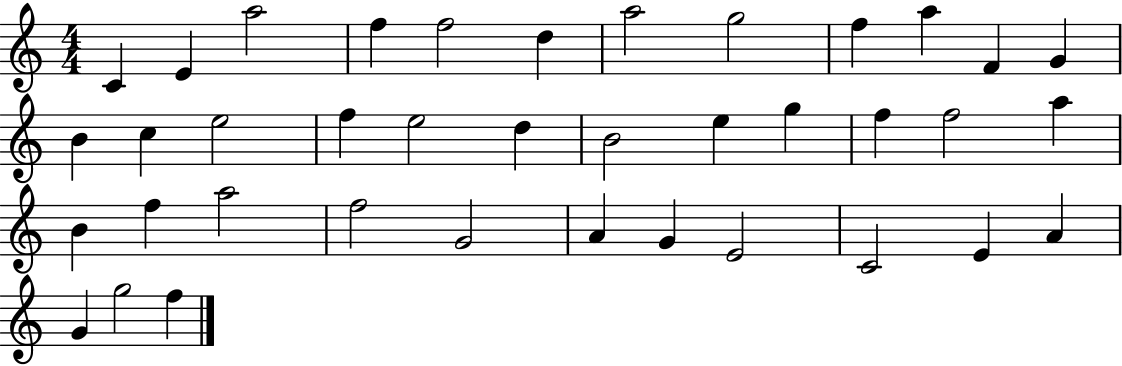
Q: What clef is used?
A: treble